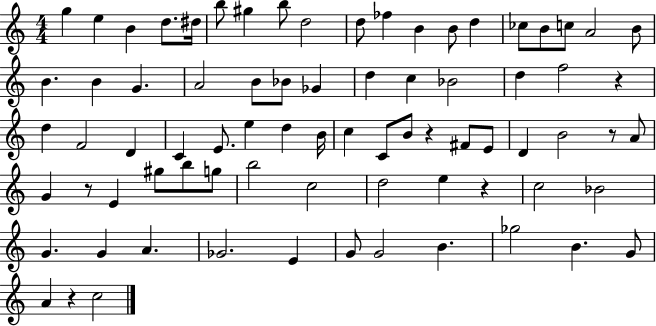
{
  \clef treble
  \numericTimeSignature
  \time 4/4
  \key c \major
  g''4 e''4 b'4 d''8. dis''16 | b''8 gis''4 b''8 d''2 | d''8 fes''4 b'4 b'8 d''4 | ces''8 b'8 c''8 a'2 b'8 | \break b'4. b'4 g'4. | a'2 b'8 bes'8 ges'4 | d''4 c''4 bes'2 | d''4 f''2 r4 | \break d''4 f'2 d'4 | c'4 e'8. e''4 d''4 b'16 | c''4 c'8 b'8 r4 fis'8 e'8 | d'4 b'2 r8 a'8 | \break g'4 r8 e'4 gis''8 b''8 g''8 | b''2 c''2 | d''2 e''4 r4 | c''2 bes'2 | \break g'4. g'4 a'4. | ges'2. e'4 | g'8 g'2 b'4. | ges''2 b'4. g'8 | \break a'4 r4 c''2 | \bar "|."
}